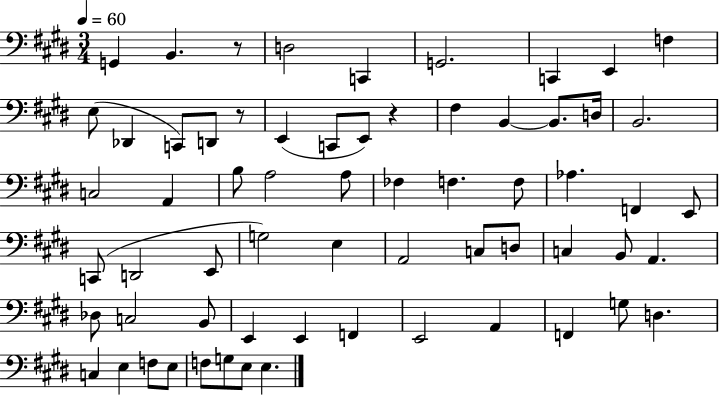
X:1
T:
M:3/4
L:1/8
Q:1/4=60
K:E clef=bass
=G,,2 B,,3 z | =D,4 =C,,2 | =G,,6 | =C,,2 E,,2 =F,2 |
(E, _D,,2 =C,,) =D,, z | (E,,2 =C,, E,,) z2 | F,2 B,,2- B,,3/2 =D,/2 | B,,6 |
=C,4 A,,2 | B, A,4 A, | _F,2 =F,3 =F, | _A,3 =F,,2 E,, |
(=C,, =D,,4 E,, | =G,4) E,2 | A,,4 =C, =D, | =C,2 B,, A,,3 |
_D, =C,4 B,, | E,,2 E,,2 =F,,2 | E,,4 A,,2 | =F,,2 =G, =D,3 |
=C,2 E,2 =F, E, | =F, =G, E, E,3 |]